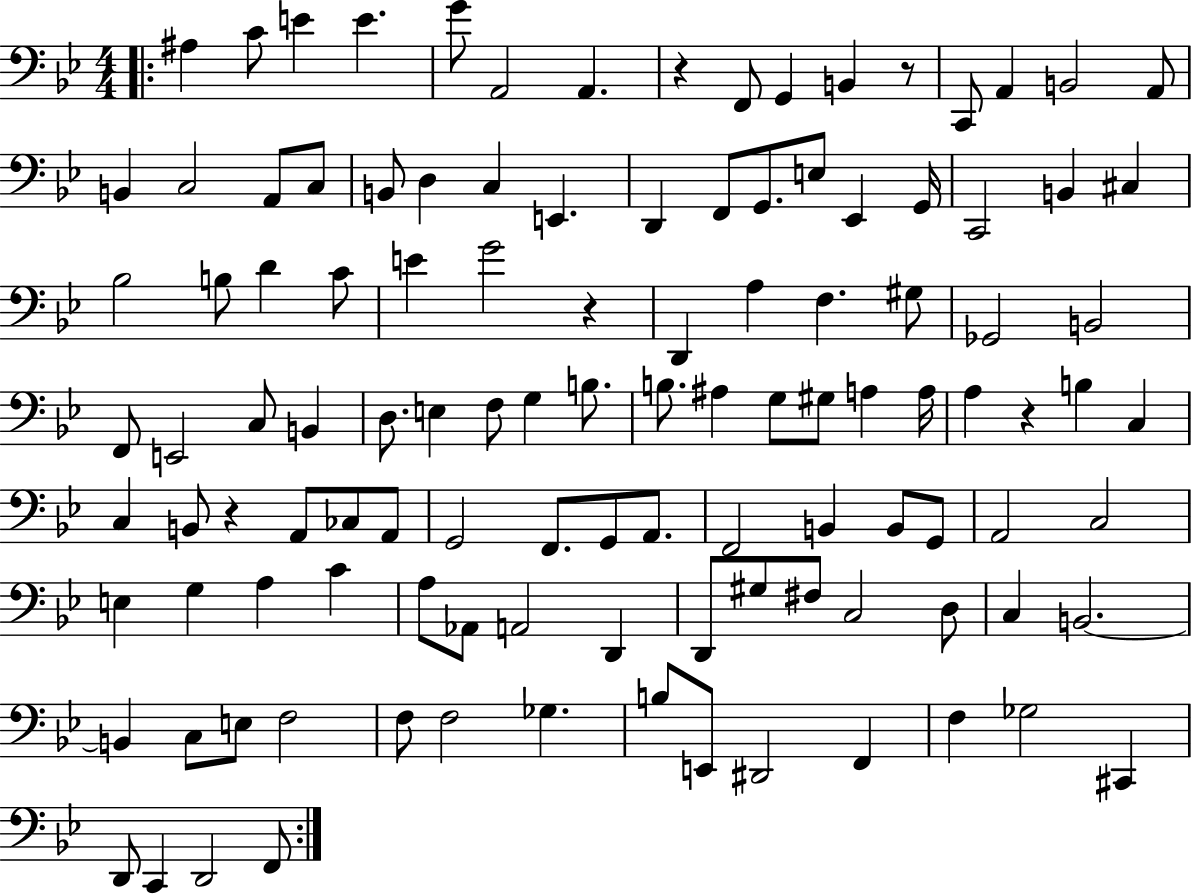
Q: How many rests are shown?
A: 5